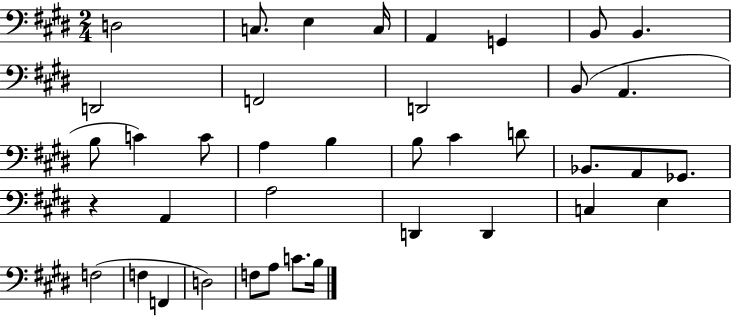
X:1
T:
M:2/4
L:1/8
K:E clef=bass
=D,4 | =C,3/2 E,2 =C,/2 | A,,2 =G,,2 | B,, B,,3 |
=D,,4 | =F,,4 | =D,,4 | (B,, A,,3 |
B, =C2) =C | A,2 B,2 | B, C2 =D | _B,,3/2 A,, _G,,3/2 |
z2 A,,2 | A,4 | =D,,2 =D,,2 | =C,2 E,2 |
(=F,4 | =F,2 =F,,2 | =D,4) | =F, A, =C3/2 B,/2 |]